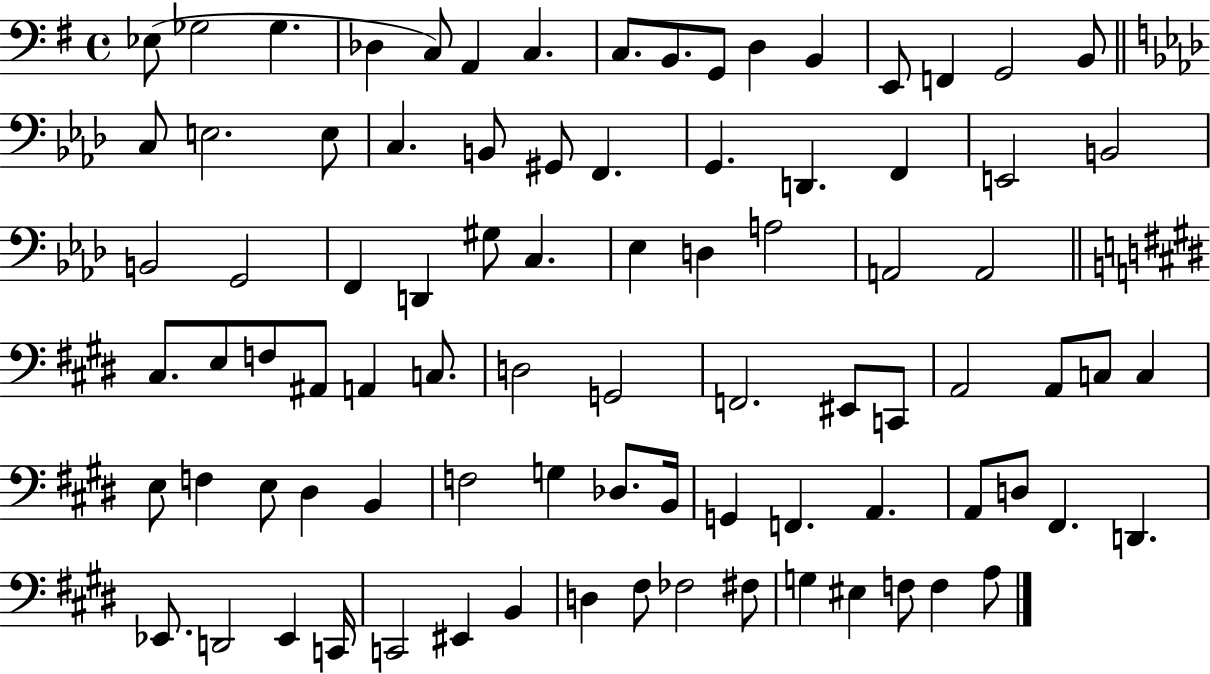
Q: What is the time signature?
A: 4/4